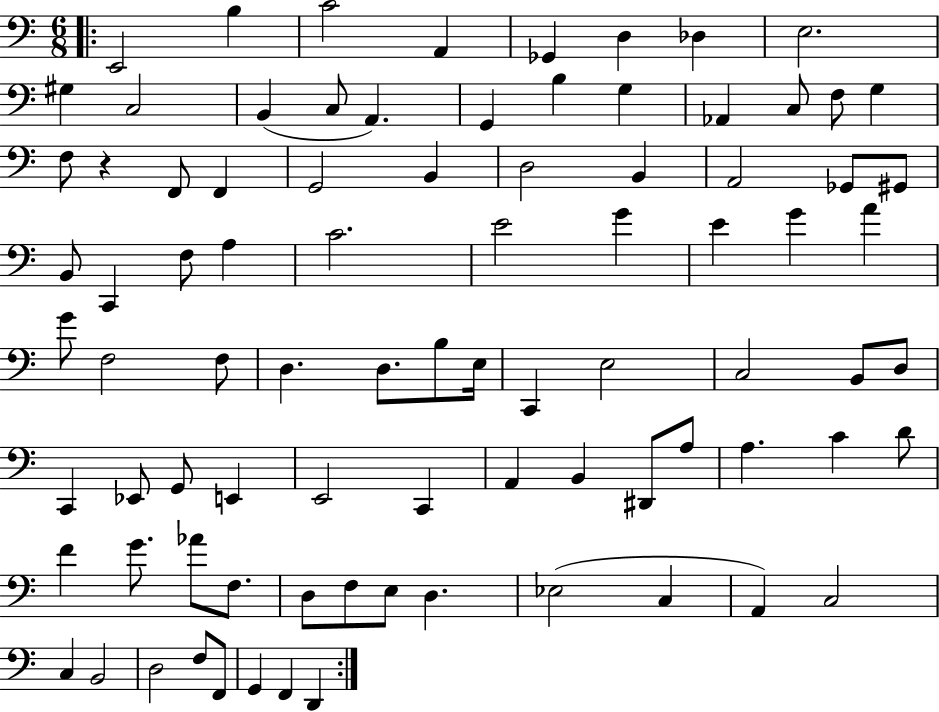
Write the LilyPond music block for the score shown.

{
  \clef bass
  \numericTimeSignature
  \time 6/8
  \key c \major
  \repeat volta 2 { \bar ".|:" e,2 b4 | c'2 a,4 | ges,4 d4 des4 | e2. | \break gis4 c2 | b,4( c8 a,4.) | g,4 b4 g4 | aes,4 c8 f8 g4 | \break f8 r4 f,8 f,4 | g,2 b,4 | d2 b,4 | a,2 ges,8 gis,8 | \break b,8 c,4 f8 a4 | c'2. | e'2 g'4 | e'4 g'4 a'4 | \break g'8 f2 f8 | d4. d8. b8 e16 | c,4 e2 | c2 b,8 d8 | \break c,4 ees,8 g,8 e,4 | e,2 c,4 | a,4 b,4 dis,8 a8 | a4. c'4 d'8 | \break f'4 g'8. aes'8 f8. | d8 f8 e8 d4. | ees2( c4 | a,4) c2 | \break c4 b,2 | d2 f8 f,8 | g,4 f,4 d,4 | }
}